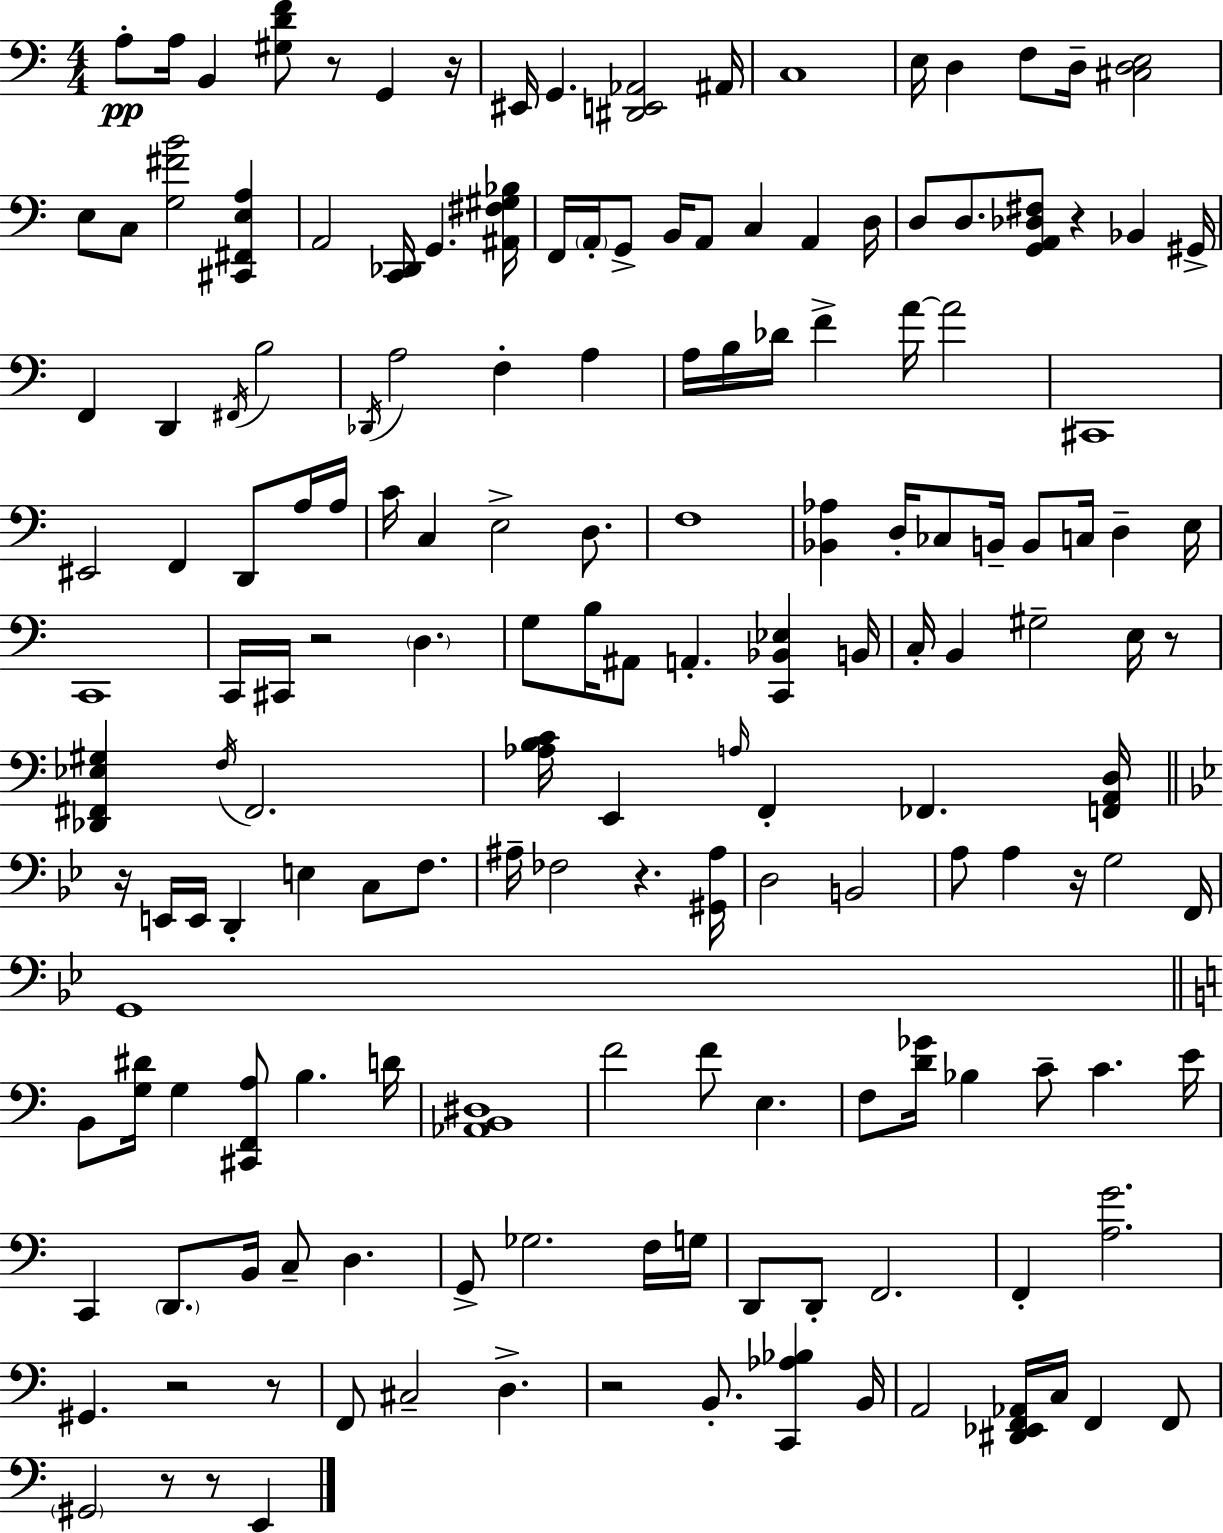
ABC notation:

X:1
T:
M:4/4
L:1/8
K:C clef=bass
!pp!.A, A,/2 B,,2 [^G,DF] z =G,,2 z/2 | ^E,,/2 G,,3 [^D,,=E,,_A,,]4 ^A,,/2 | C,8 | E,/2 D,2 F, !tenuto!D,/2 [^C,D,E,]4 |
E, C, [G,^FB]4 [^C,,^F,,E,A,]2 | A,,4 [C,,_D,,]/2 G,,3 [^A,,^F,^G,_B,]/2 | F,,/2 .A,,/2 !accent!G,, B,,/2 A,, C,2 A,,2 D,/2 | D, D,3/2 [G,,A,,_D,^F,] z2 _B,,2 !accent!^G,,/2 |
F,,2 D,,2 {/^F,,/2} B,4 | {/_D,,/2} A,4 .F,2 A,2 | A,/2 B,/2 _D/2 !accent!F2 A/2- A4 | ^C,,8 |
^E,,4 F,,2 D,, A,/2 A,/2 | C/2 C,2 !accent!E,4 D,3/2 | F,8 | [_B,,_A,]2 .D,/2 _C, !tenuto!=B,,/2 =B,, =C,/2 !tenuto!D,2 E,/2 |
C,,8 | C,,/2 ^C,,/2 z4 D,3 | G, B,/2 ^A,, .=A,,3 [C,,_B,,_E,]2 =B,,/2 | .C,/2 B,,2 !tenuto!^G,4 E,/2 z |
[_D,,^F,,_E,^G,]2 {/=F,/2} ^F,,6 | [_A,B,C]/2 E,,2 {=A,/2} .F,,2 _F,,3 [=F,,=A,,D,]/2 ||
K:Gm clef=bass
z/2 =E,,/2 =E,,/2 .D,,2 =E,2 C, F,3/2 | !tenuto!^A,/2 _F,4 z3 [^G,,^A,]/2 | D,4 =B,,4 | A, A,2 z/2 G,4 F,,/2 |
G,,8 ||
K:C clef=bass
B,, [G,^D]/2 G,2 [^C,,F,,A,] B,3 =D/2 | [_A,,B,,^D,]8 | F4 F E,3 | F, [D_G]/2 _B,2 !tenuto!C C3 E/2 |
C,,2 D,,3/2 B,,/2 !tenuto!C, D,3 | !accent!G,, _G,6 F,/2 =G,/2 | D,, .D,, F,,6 | .F,,2 [A,G]6 |
^G,,3 z4 z | F,, !tenuto!^C,4 !accent!D,3 | z4 .B,,3/2 [C,,_A,_B,]2 =B,,/2 | A,,4 [^D,,_E,,F,,_A,,]/2 C,/2 F,,2 F,, |
^G,,4 z z E,,2 |]